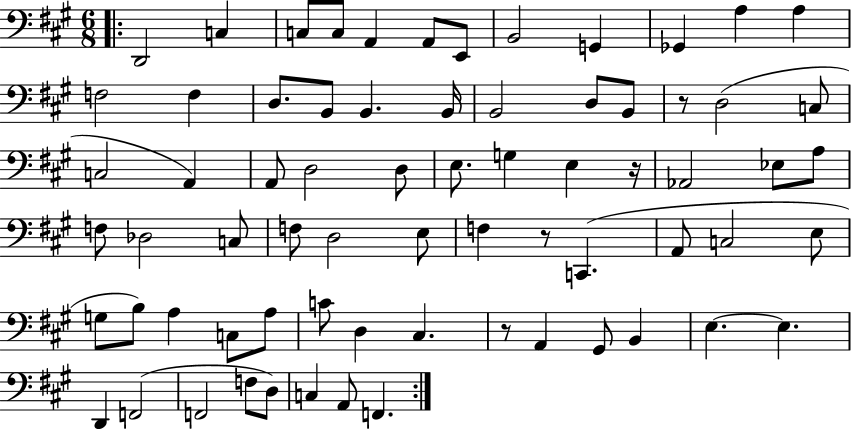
D2/h C3/q C3/e C3/e A2/q A2/e E2/e B2/h G2/q Gb2/q A3/q A3/q F3/h F3/q D3/e. B2/e B2/q. B2/s B2/h D3/e B2/e R/e D3/h C3/e C3/h A2/q A2/e D3/h D3/e E3/e. G3/q E3/q R/s Ab2/h Eb3/e A3/e F3/e Db3/h C3/e F3/e D3/h E3/e F3/q R/e C2/q. A2/e C3/h E3/e G3/e B3/e A3/q C3/e A3/e C4/e D3/q C#3/q. R/e A2/q G#2/e B2/q E3/q. E3/q. D2/q F2/h F2/h F3/e D3/e C3/q A2/e F2/q.